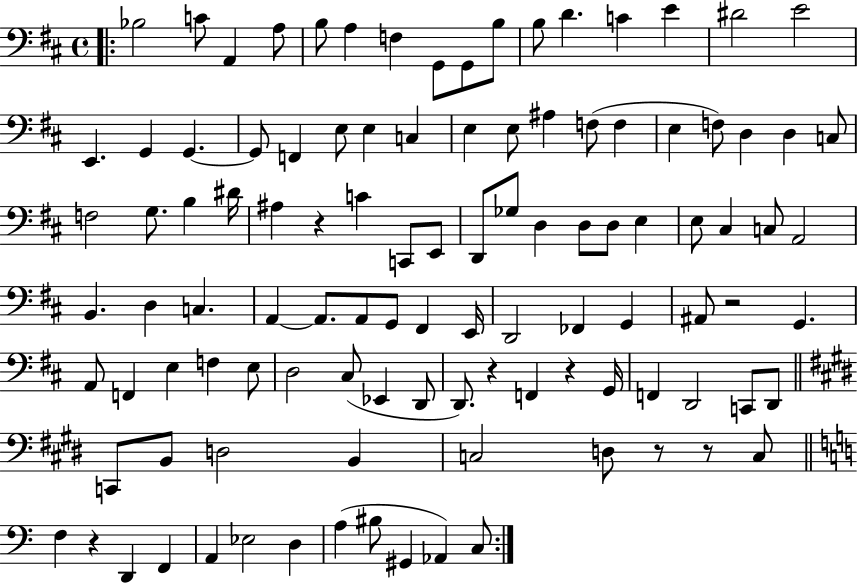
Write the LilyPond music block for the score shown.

{
  \clef bass
  \time 4/4
  \defaultTimeSignature
  \key d \major
  \repeat volta 2 { \bar ".|:" bes2 c'8 a,4 a8 | b8 a4 f4 g,8 g,8 b8 | b8 d'4. c'4 e'4 | dis'2 e'2 | \break e,4. g,4 g,4.~ | g,8 f,4 e8 e4 c4 | e4 e8 ais4 f8( f4 | e4 f8) d4 d4 c8 | \break f2 g8. b4 dis'16 | ais4 r4 c'4 c,8 e,8 | d,8 ges8 d4 d8 d8 e4 | e8 cis4 c8 a,2 | \break b,4. d4 c4. | a,4~ a,8. a,8 g,8 fis,4 e,16 | d,2 fes,4 g,4 | ais,8 r2 g,4. | \break a,8 f,4 e4 f4 e8 | d2 cis8( ees,4 d,8 | d,8.) r4 f,4 r4 g,16 | f,4 d,2 c,8 d,8 | \break \bar "||" \break \key e \major c,8 b,8 d2 b,4 | c2 d8 r8 r8 c8 | \bar "||" \break \key c \major f4 r4 d,4 f,4 | a,4 ees2 d4 | a4( bis8 gis,4 aes,4) c8 | }
}